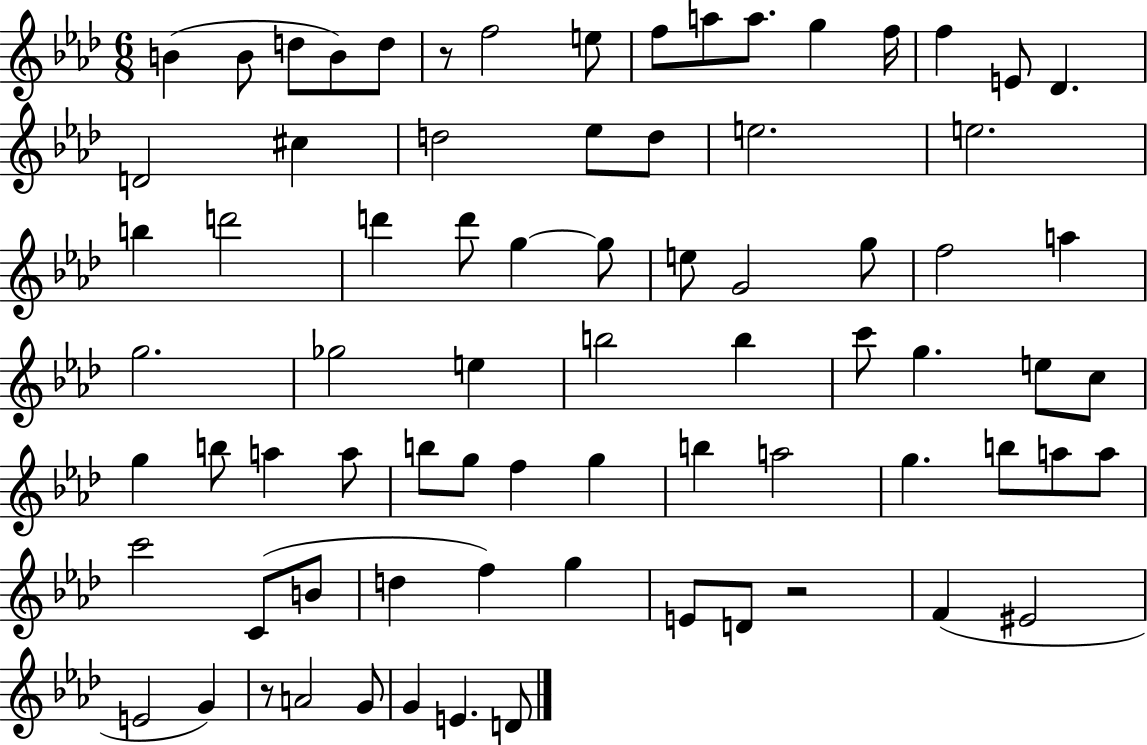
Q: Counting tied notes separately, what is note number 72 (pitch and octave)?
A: E4